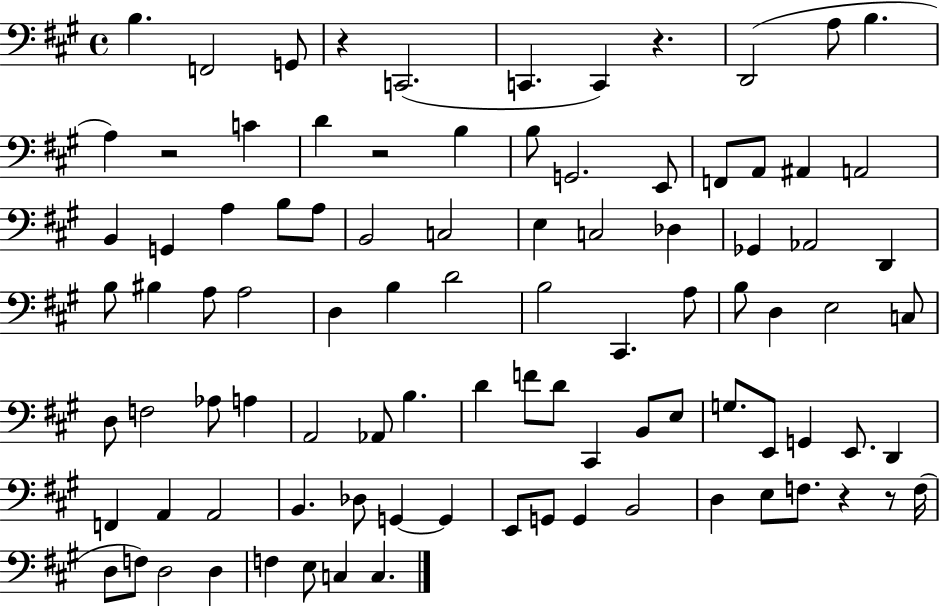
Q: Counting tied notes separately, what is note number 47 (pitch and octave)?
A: C3